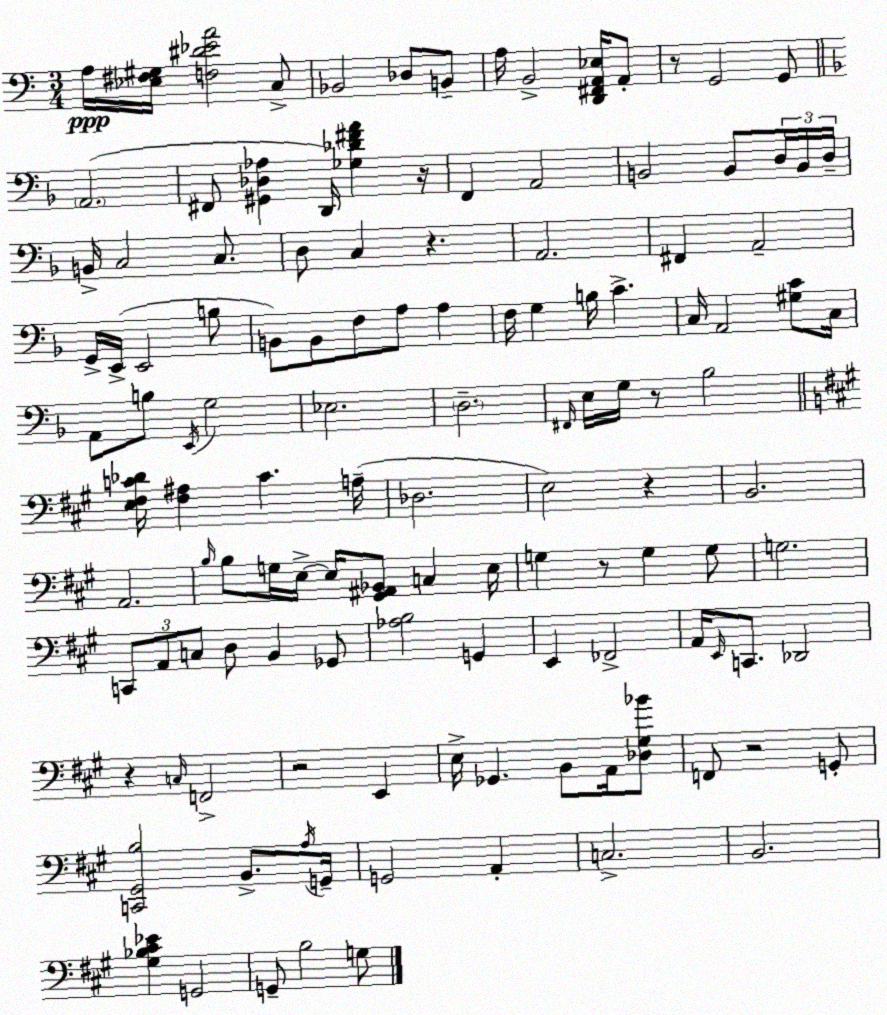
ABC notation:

X:1
T:
M:3/4
L:1/8
K:C clef=bass
!ppp!A,/2 [_E,^F,^G,]/2 [=F,^D_EA]4 !accent!C, | _B,,4 _D, !tenuto!=B,, | A,/2 !accent!B,,4 [D,,^F,,A,,_E,]/2 .A,, | z G,,4 G,, ||
K:Dm clef=bass
(A,,6 | ^F,, [^G,,_D,_A,]2 =D,,/2) [_G,_D^F=A]2 z/2 | F,,2 A,,4 | =B,,4 =B,, (3D,/2 =B,,/2 !tenuto!D,/2 |
!accent!=B,,/2 C,4 C,3/2 | D, C,2 z3 | A,,6 | ^F,,2 !tenuto!A,,4 |
!accent!G,,/2 (!accent!E,,/2 E,,4 =B, | =B,,) =B,, F, A, A,2 | F,/2 G,2 =B,/2 !accent!C3 | C,/2 A,,4 [^G,C] C,/2 |
A,, =B, {/E,,/2} G,4 | _E,6 | !tenuto!D,6 | {^F,,/2} E,/2 G,/2 z B,4 ||
K:A clef=bass
[E,F,=C_D]/2 [F,^A,]2 =C3 (!tenuto!=A,/2 | _D,6 | E,4) z2 | B,,6 |
A,,6 | {B,/2} B, =G,/2 !accent!E,/2- E,/2 [^G,,^A,,_B,,] =C,2 E,/2 | =G,2 z =G,2 =G, | =G,6 |
(3=C,, A,, =C, D, B,,2 _G,, | [_A,B,]4 =G,,2 | E,,2 !accent!_F,,4 | A,,/2 {E,,/2} =C,,3/2 _D,,4 |
z2 {=C,/2} !accent!=F,,4 | z4 E,,2 | !accent!E,/2 _G,,3 B,, A,,/2 [_D,^G,_B] | =F,, z4 .=G,, |
[=C,,G,,B,]4 !accent!B,,3/2 {/A,/2} !tenuto!=G,,/2 | =G,,4 .A,,2 | !accent!=C,6 | B,,6 |
[G,_B,C_E]2 =G,,4 | !tenuto!=G,, B,4 =G, |]